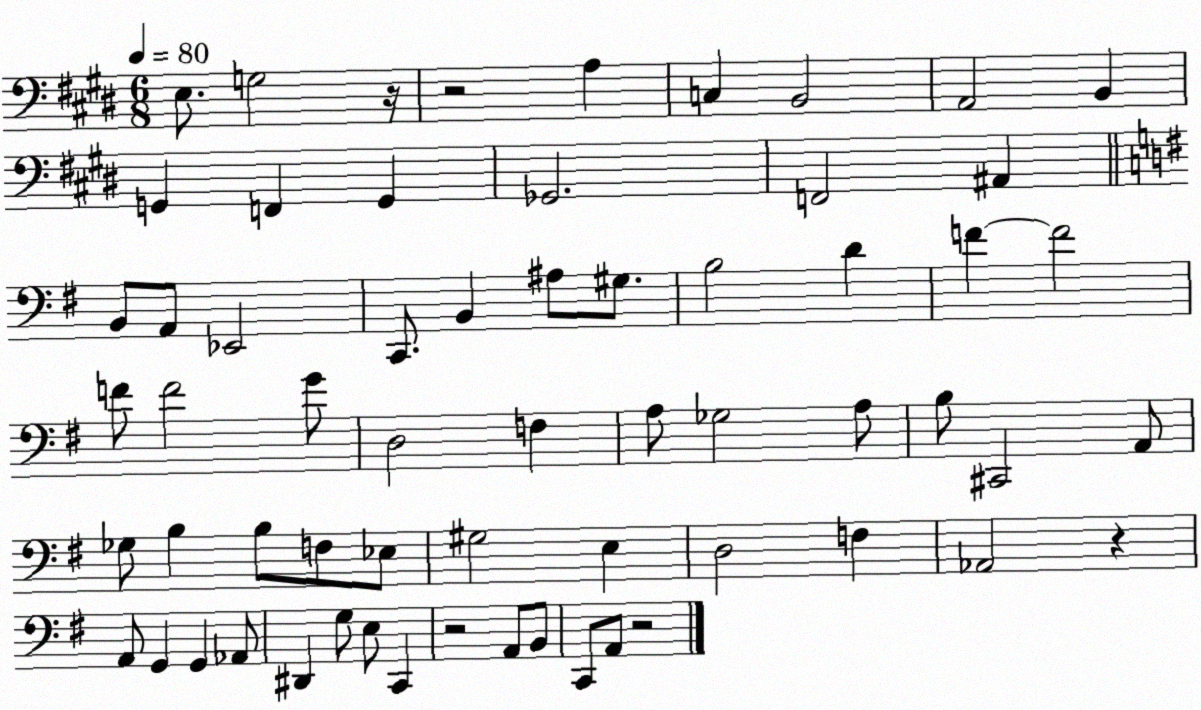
X:1
T:
M:6/8
L:1/8
Q:1/4=80
K:E clef=bass
E,3/2 =G,4 z/2 | z4 A,2 | =C,2 B,,4 | A,,4 B,,2 |
=G,,2 =F,,2 =G,,2 | _G,,6 | =F,,4 ^A,,2 ||
K:G clef=bass
B,, A,, _E,,4 | C,,3/2 B,,2 ^A, ^G,3/2 | B,4 D2 | =F2- =F4 |
=F =F4 G | D,4 =F,2 | A, _G,4 A, | B, ^C,,4 A,, |
_G, B,2 B, =F, _E, | ^G,4 E,2 | D,4 =F,2 | _A,,4 z2 |
A,, G,,2 G,,2 _A,, | ^D,,2 G, E, C,,2 | z4 A,, B,, | C,, A,, z4 |]